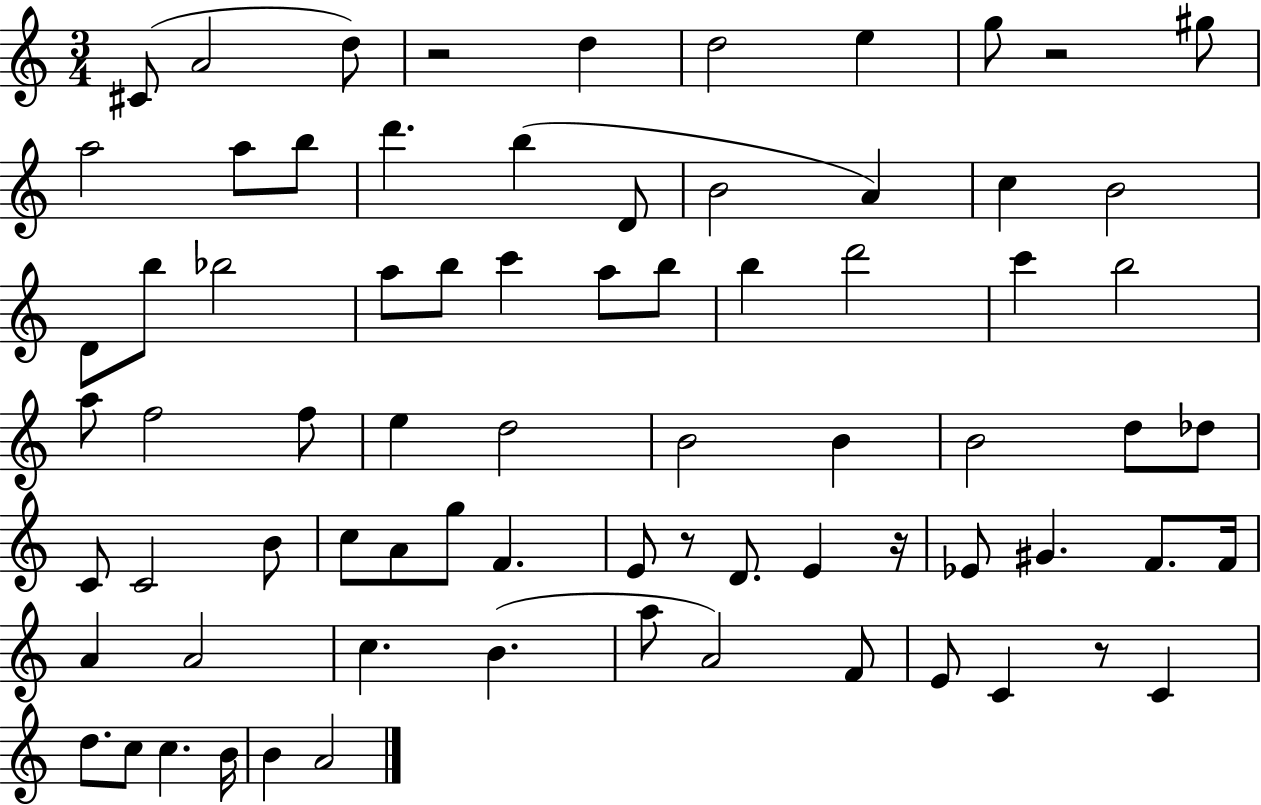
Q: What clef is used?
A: treble